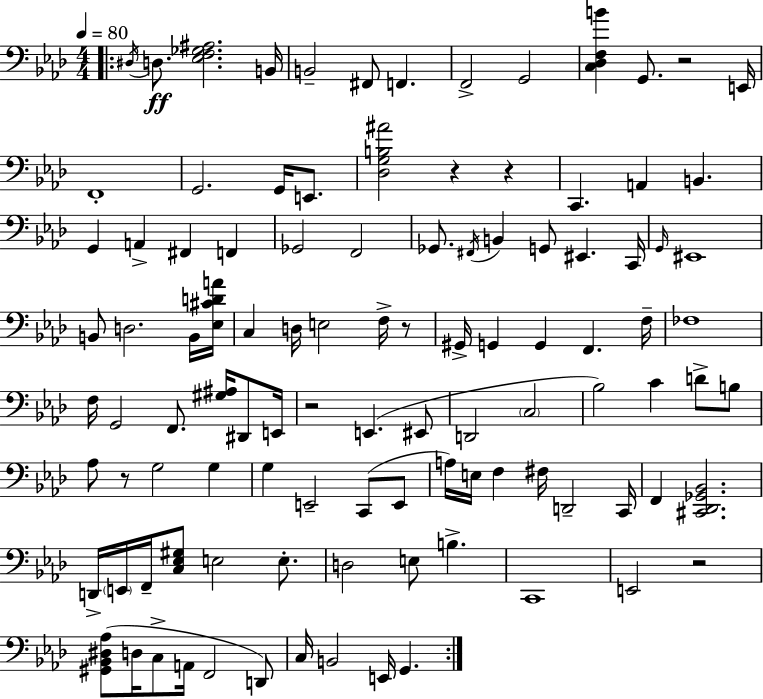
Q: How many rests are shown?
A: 7